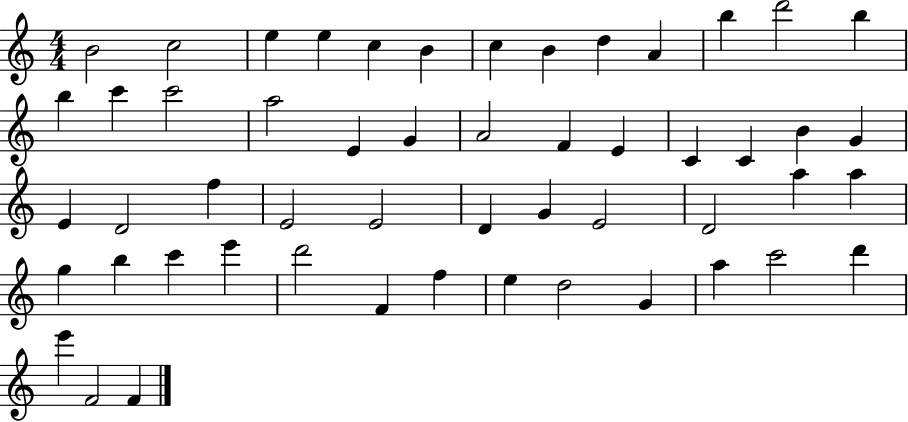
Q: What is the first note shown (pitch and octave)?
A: B4